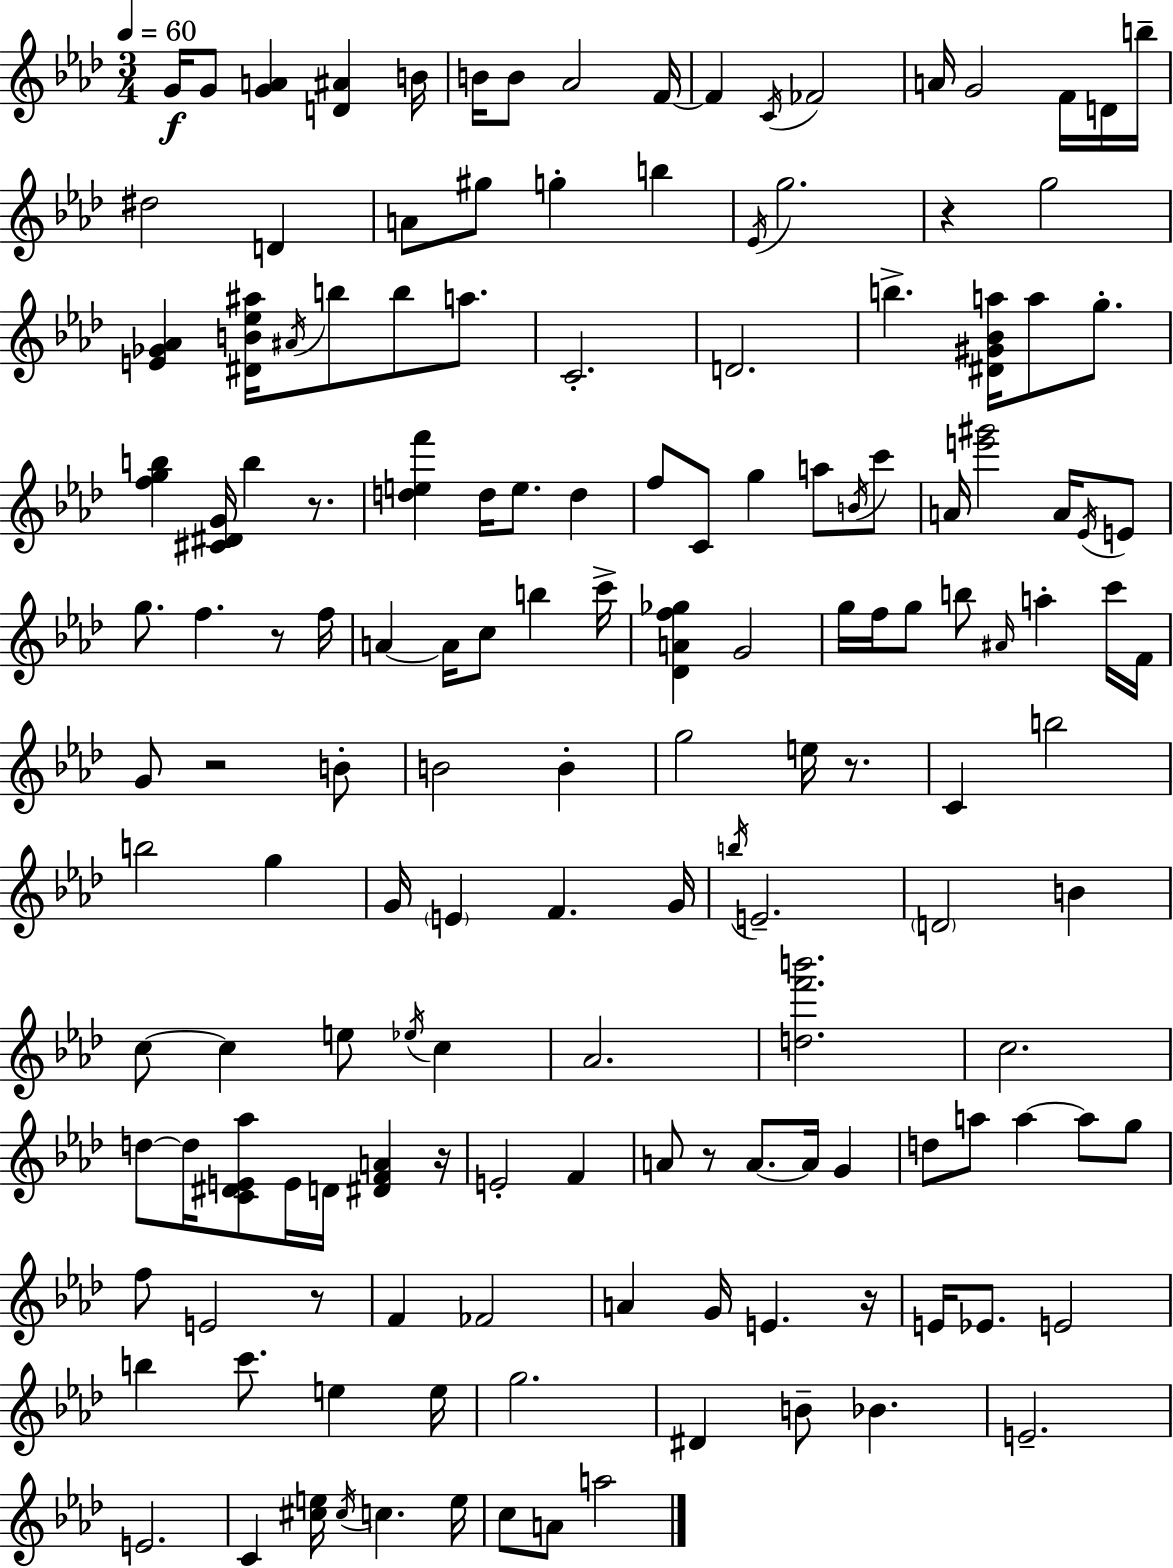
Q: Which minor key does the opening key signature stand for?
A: F minor